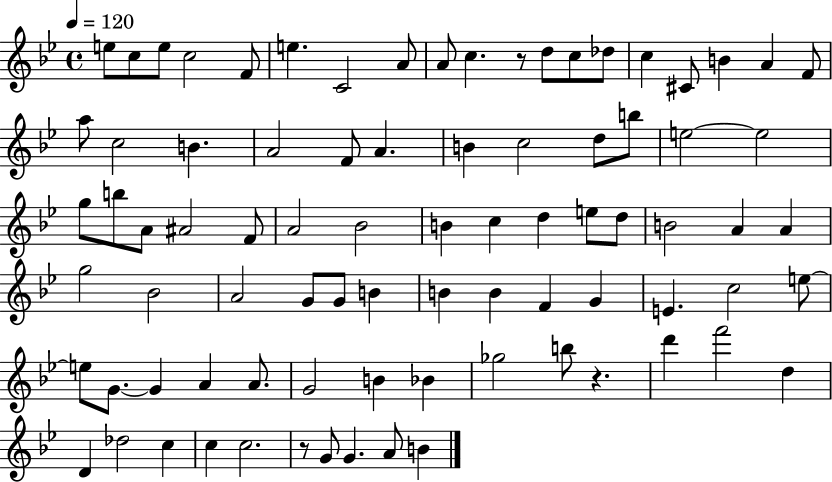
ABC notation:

X:1
T:
M:C
L:1/8
Q:1/4=120
K:Bb
=e c =e c4 F | =e3 C4 A | A c3 z d c _d | c2 ^C =B2 A2 F |
a c4 =B3 | A4 F A3 | =B2 c4 d =b | =e4- =e4 |
g =b A ^A4 F | A4 B4 | =B2 c2 d2 =e d | =B4 A2 A2 |
g4 B4 | A4 G G =B2 | =B2 =B2 F2 G2 | =E3 c4 =e- |
=e G3/2- G2 A2 A3/2 | G4 =B2 _B2 | _g4 =b z3 | d'2 f'4 d2 |
D2 _d4 c2 | c2 c6 | z G G3 A =B2 |]